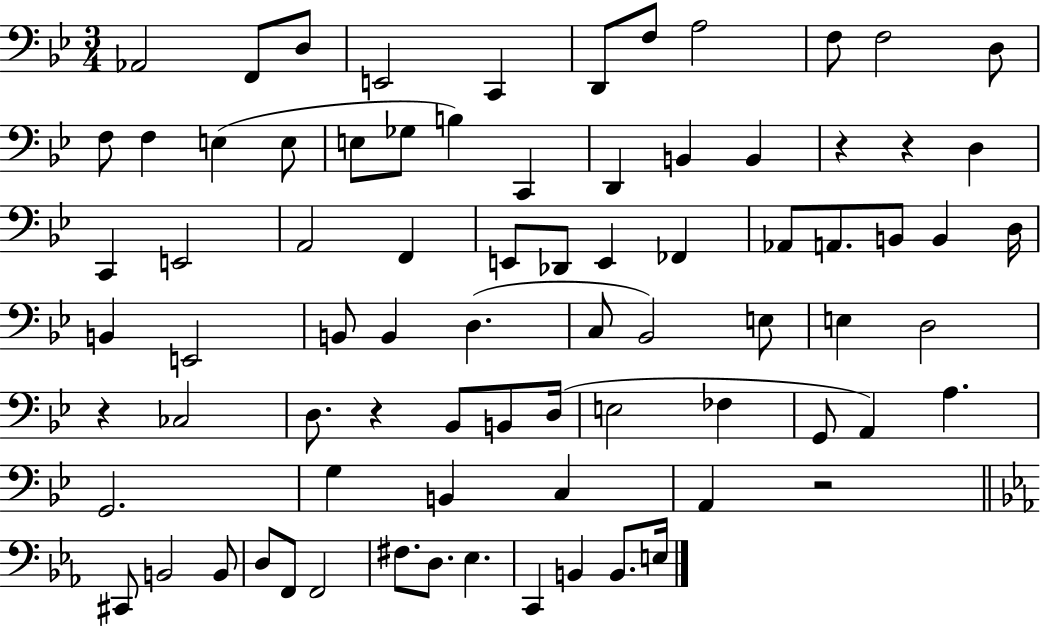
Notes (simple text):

Ab2/h F2/e D3/e E2/h C2/q D2/e F3/e A3/h F3/e F3/h D3/e F3/e F3/q E3/q E3/e E3/e Gb3/e B3/q C2/q D2/q B2/q B2/q R/q R/q D3/q C2/q E2/h A2/h F2/q E2/e Db2/e E2/q Fb2/q Ab2/e A2/e. B2/e B2/q D3/s B2/q E2/h B2/e B2/q D3/q. C3/e Bb2/h E3/e E3/q D3/h R/q Cb3/h D3/e. R/q Bb2/e B2/e D3/s E3/h Fb3/q G2/e A2/q A3/q. G2/h. G3/q B2/q C3/q A2/q R/h C#2/e B2/h B2/e D3/e F2/e F2/h F#3/e. D3/e. Eb3/q. C2/q B2/q B2/e. E3/s